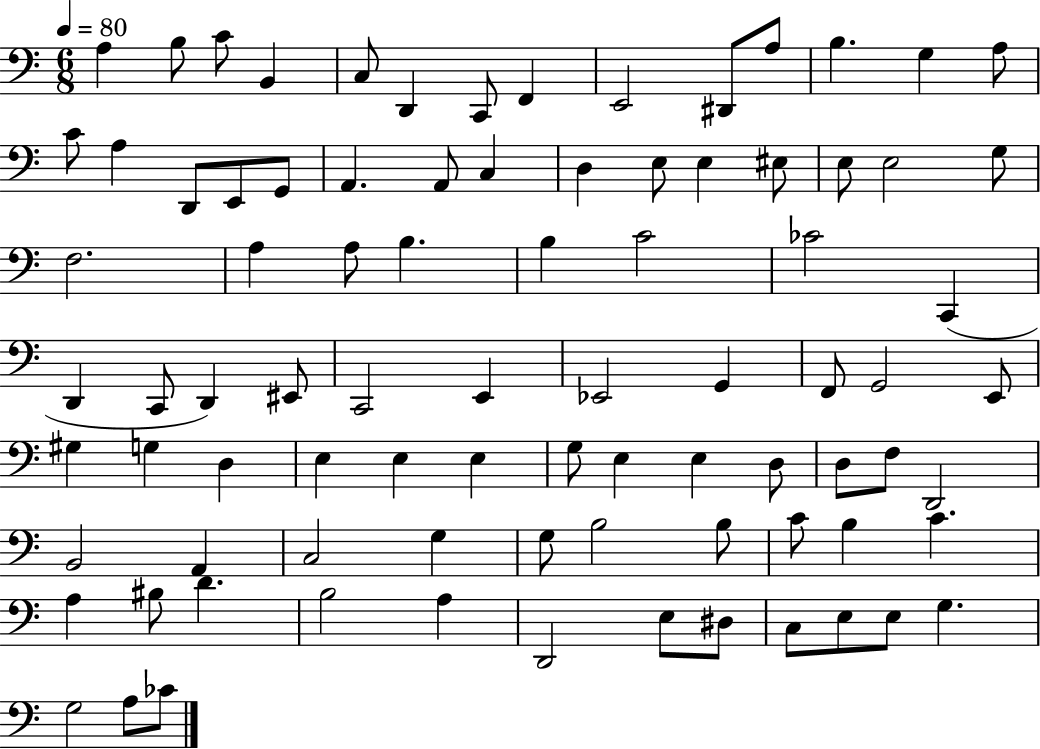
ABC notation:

X:1
T:
M:6/8
L:1/8
Q:1/4=80
K:C clef=bass
A,2 B, C B,,2 | C, D,,2 C,, F,,2 | E,,4 ^D,, A, | B,3 G,2 A, |
C A,2 D,, E,, G,, | A,,3 A,, C,2 | D,2 E, E,2 ^E, | E, E,4 G, |
F,6 | A,2 A, B,3 | B,2 C4 | _C4 (=C,,2 |
D,,2 C,, D,,2) ^E,, | C,,4 E,,2 | _E,,4 G,,2 | F,, G,,4 E,, |
^G,2 =G,2 D,2 | E,2 E,2 E,2 | G, E,2 E,2 D, | D, F, D,,4 |
B,,4 A,,2 | C,4 G,2 | G, B,4 B, | C B,2 C3 |
A,2 ^B, D3 | B,4 A,2 | D,,4 E, ^D, | C, E, E, G,3 |
G,4 A, _C |]